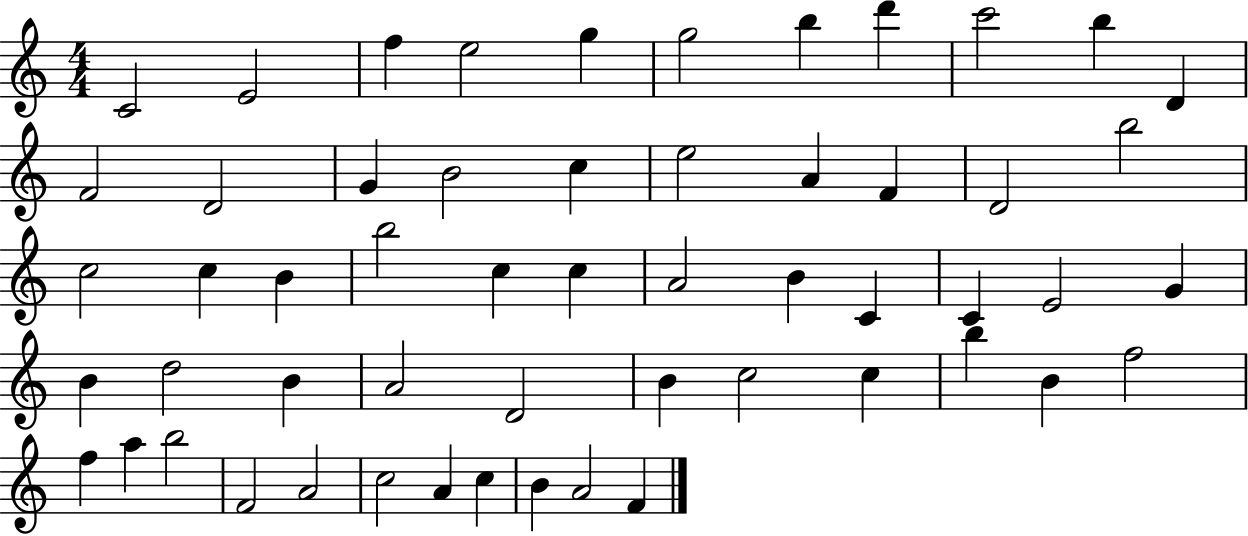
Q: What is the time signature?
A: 4/4